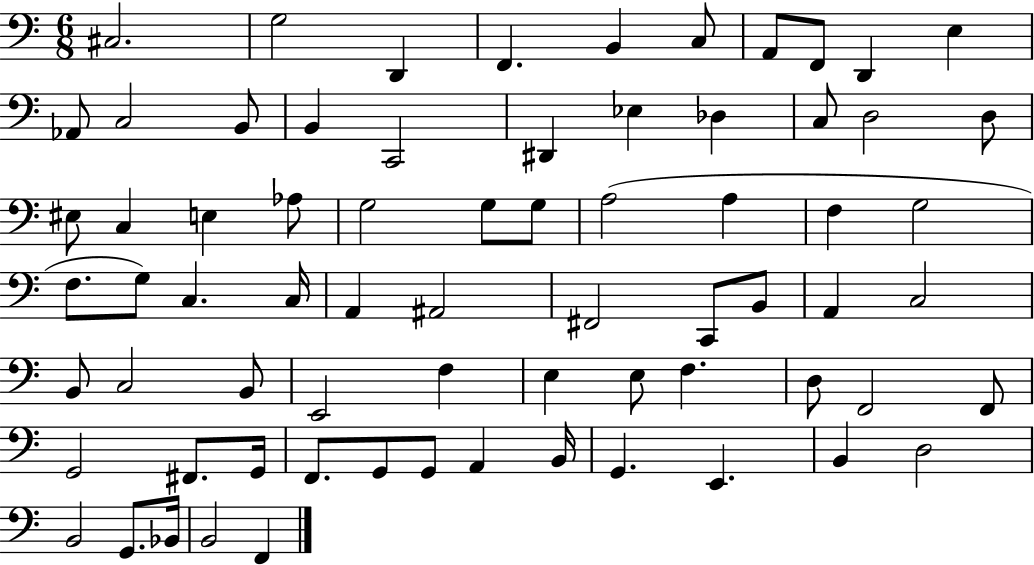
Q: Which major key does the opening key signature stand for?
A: C major